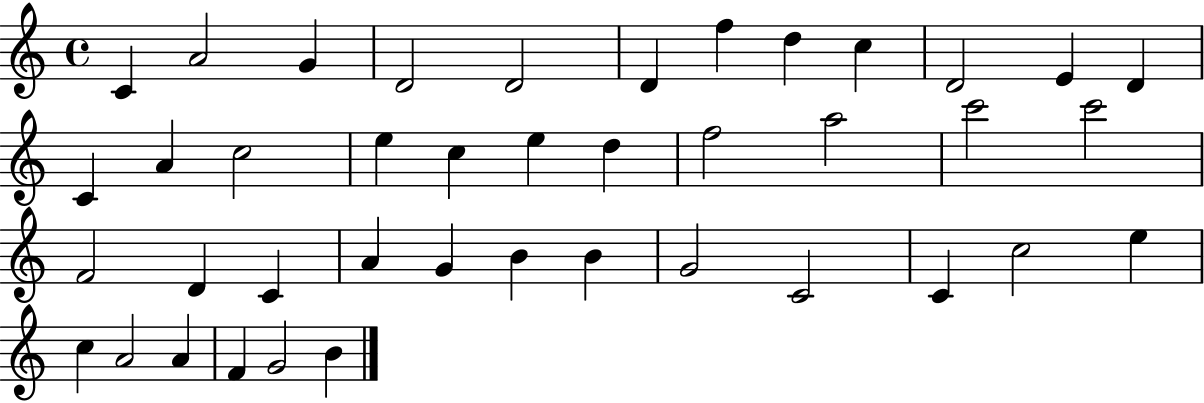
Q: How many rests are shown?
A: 0